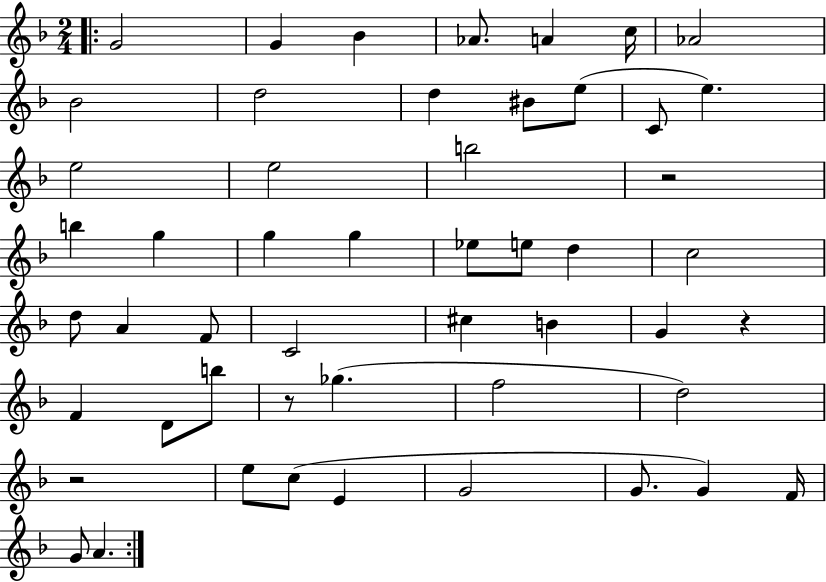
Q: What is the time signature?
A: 2/4